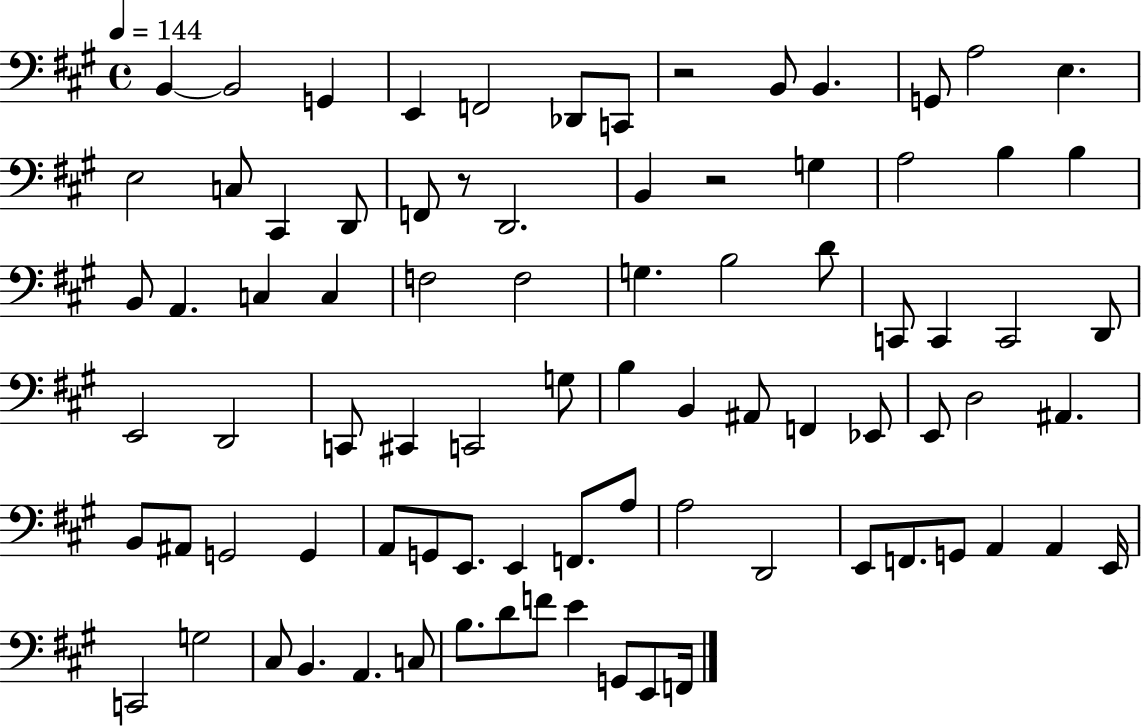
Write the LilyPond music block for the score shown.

{
  \clef bass
  \time 4/4
  \defaultTimeSignature
  \key a \major
  \tempo 4 = 144
  b,4~ b,2 g,4 | e,4 f,2 des,8 c,8 | r2 b,8 b,4. | g,8 a2 e4. | \break e2 c8 cis,4 d,8 | f,8 r8 d,2. | b,4 r2 g4 | a2 b4 b4 | \break b,8 a,4. c4 c4 | f2 f2 | g4. b2 d'8 | c,8 c,4 c,2 d,8 | \break e,2 d,2 | c,8 cis,4 c,2 g8 | b4 b,4 ais,8 f,4 ees,8 | e,8 d2 ais,4. | \break b,8 ais,8 g,2 g,4 | a,8 g,8 e,8. e,4 f,8. a8 | a2 d,2 | e,8 f,8. g,8 a,4 a,4 e,16 | \break c,2 g2 | cis8 b,4. a,4. c8 | b8. d'8 f'8 e'4 g,8 e,8 f,16 | \bar "|."
}